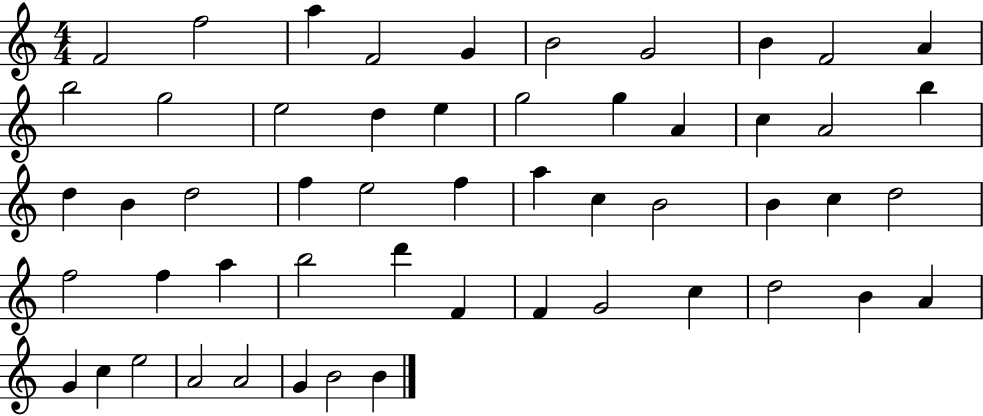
{
  \clef treble
  \numericTimeSignature
  \time 4/4
  \key c \major
  f'2 f''2 | a''4 f'2 g'4 | b'2 g'2 | b'4 f'2 a'4 | \break b''2 g''2 | e''2 d''4 e''4 | g''2 g''4 a'4 | c''4 a'2 b''4 | \break d''4 b'4 d''2 | f''4 e''2 f''4 | a''4 c''4 b'2 | b'4 c''4 d''2 | \break f''2 f''4 a''4 | b''2 d'''4 f'4 | f'4 g'2 c''4 | d''2 b'4 a'4 | \break g'4 c''4 e''2 | a'2 a'2 | g'4 b'2 b'4 | \bar "|."
}